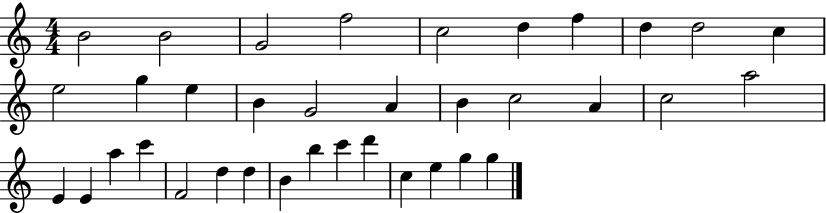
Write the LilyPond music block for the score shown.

{
  \clef treble
  \numericTimeSignature
  \time 4/4
  \key c \major
  b'2 b'2 | g'2 f''2 | c''2 d''4 f''4 | d''4 d''2 c''4 | \break e''2 g''4 e''4 | b'4 g'2 a'4 | b'4 c''2 a'4 | c''2 a''2 | \break e'4 e'4 a''4 c'''4 | f'2 d''4 d''4 | b'4 b''4 c'''4 d'''4 | c''4 e''4 g''4 g''4 | \break \bar "|."
}